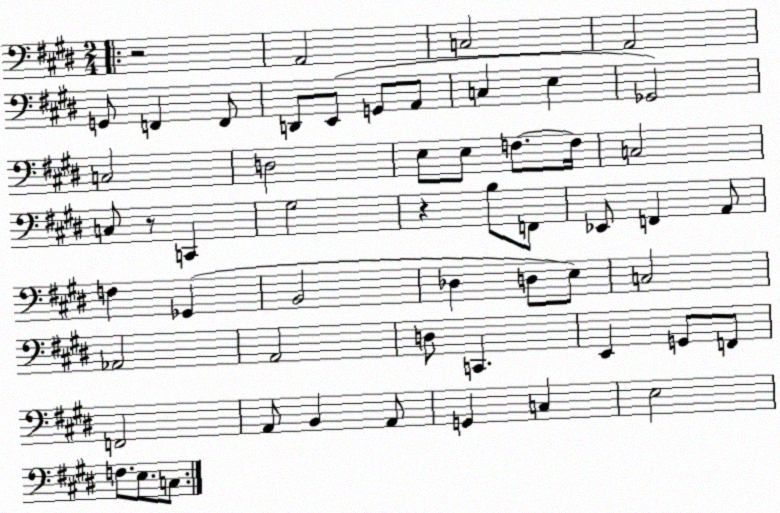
X:1
T:
M:2/4
L:1/8
K:E clef=bass
|: z4 | A,,4 | =C,4 | A,,4 |
=G,, =F,,2 =F,, | =D,, (E,, =G,, A,, | =C,2 E,2 | _G,,4) |
=C,4 | =D,4 | E, E, =F,3/2- =F,/2 | =C,4 |
=C, z =C,,2 | G,4 | z2 B, =F,, | _E,, =F,,2 A,, |
=F,2 (_G,,2 | B,,4 | _D,2 =D, E,) | =C,4 |
_A,,4 | A,,4 | =D, =C,,3 | E,,2 =G,, =F,, |
=F,,4 | A,, B,,2 A,, | =G,,2 =C,2 | E,4 |
=F,3/2 E,3/2 =C, :|